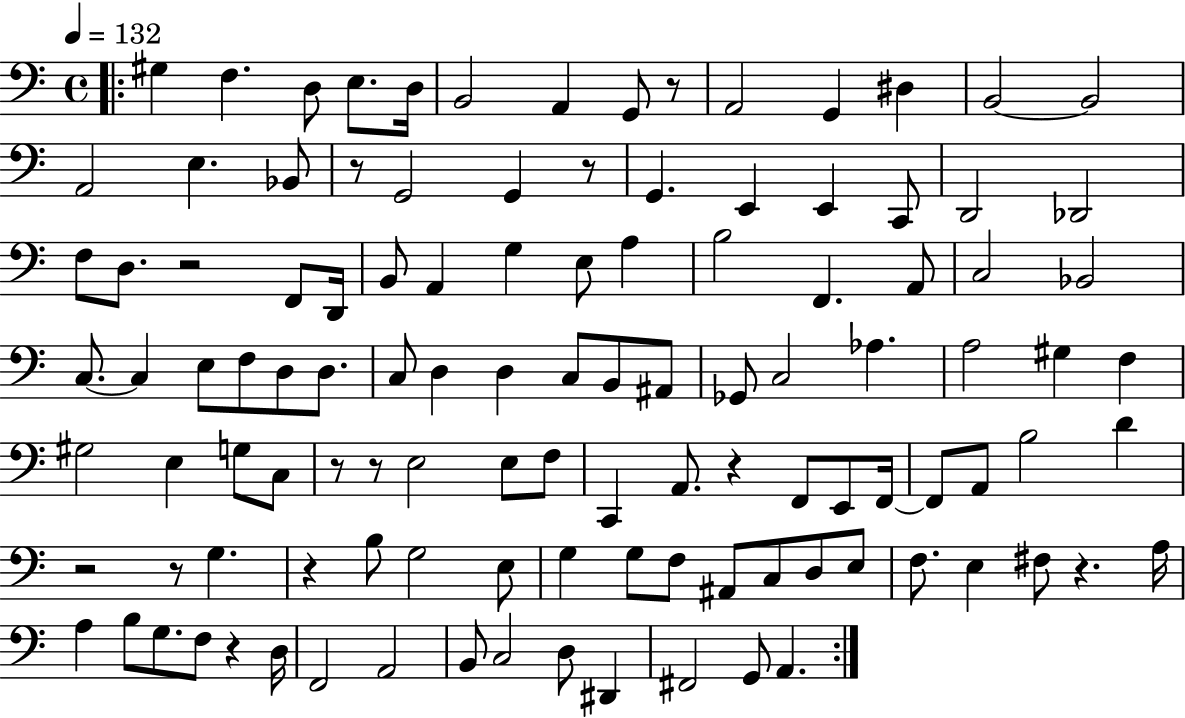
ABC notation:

X:1
T:
M:C
L:1/8
Q:1/4=132
K:C clef=bass
|: ^G,2 F,3 D, E,3/2 D,/2 | B,,4 A,,2 G,, z | A,,4 G,,2 ^D,2 | B,,4- B,,4 |
A,,4 E,3 _B,, | z G,,4 G,,2 z | G,,3 E,,2 E,,2 C,, | D,,4 _D,,4 |
F, D,3/2 z4 F,, D,,/2 | B,, A,,2 G,2 E, A,2 | B,4 F,,3 A,, | C,4 _B,,4 |
C,3/2- C,2 E, F, D, D,3/2 | C, D,2 D,2 C, B,, ^A,, | _G,, C,4 _A,3 | A,4 ^G,2 F,2 |
^G,4 E,2 =G, C, | z z E,4 E, F, | C,,2 A,,3/2 z2 F,, E,, F,,/2- | F,, A,, B,4 D2 |
z4 z G,3 | z2 B, G,4 E, | G,2 G, F, ^A,, C, D, E, | F,3/2 E,2 ^F, z3 A,/2 |
A,2 B, G,3/2 F, z2 D,/2 | F,,4 A,,4 | B,, C,4 D, ^D,,2 | ^F,,4 G,, A,,3 :|